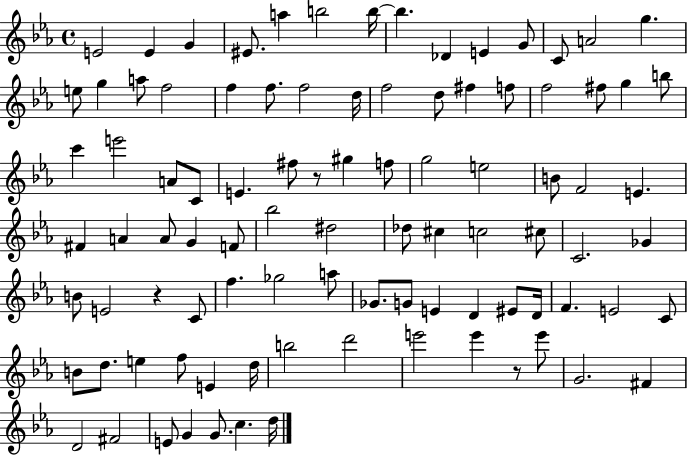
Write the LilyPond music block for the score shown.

{
  \clef treble
  \time 4/4
  \defaultTimeSignature
  \key ees \major
  e'2 e'4 g'4 | eis'8. a''4 b''2 b''16~ | b''4. des'4 e'4 g'8 | c'8 a'2 g''4. | \break e''8 g''4 a''8 f''2 | f''4 f''8. f''2 d''16 | f''2 d''8 fis''4 f''8 | f''2 fis''8 g''4 b''8 | \break c'''4 e'''2 a'8 c'8 | e'4. fis''8 r8 gis''4 f''8 | g''2 e''2 | b'8 f'2 e'4. | \break fis'4 a'4 a'8 g'4 f'8 | bes''2 dis''2 | des''8 cis''4 c''2 cis''8 | c'2. ges'4 | \break b'8 e'2 r4 c'8 | f''4. ges''2 a''8 | ges'8. g'8 e'4 d'4 eis'8 d'16 | f'4. e'2 c'8 | \break b'8 d''8. e''4 f''8 e'4 d''16 | b''2 d'''2 | e'''2 e'''4 r8 e'''8 | g'2. fis'4 | \break d'2 fis'2 | e'8 g'4 g'8. c''4. d''16 | \bar "|."
}